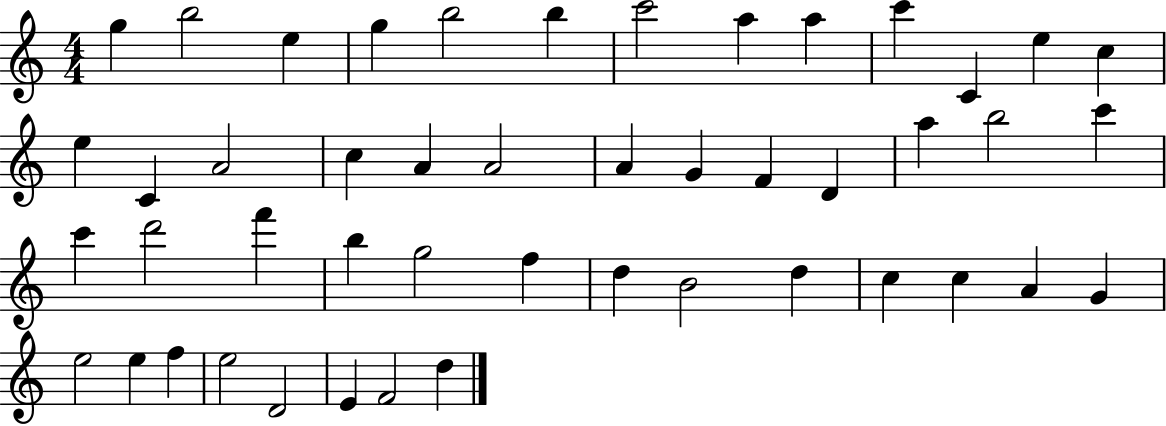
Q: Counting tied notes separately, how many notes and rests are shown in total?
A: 47